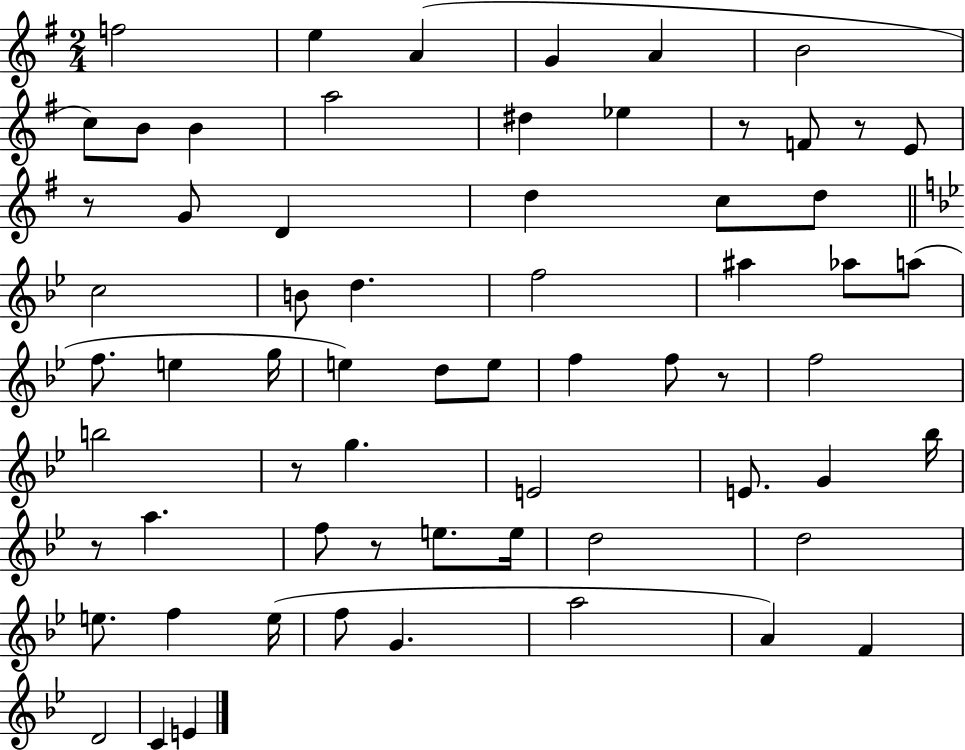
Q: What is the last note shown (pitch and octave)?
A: E4